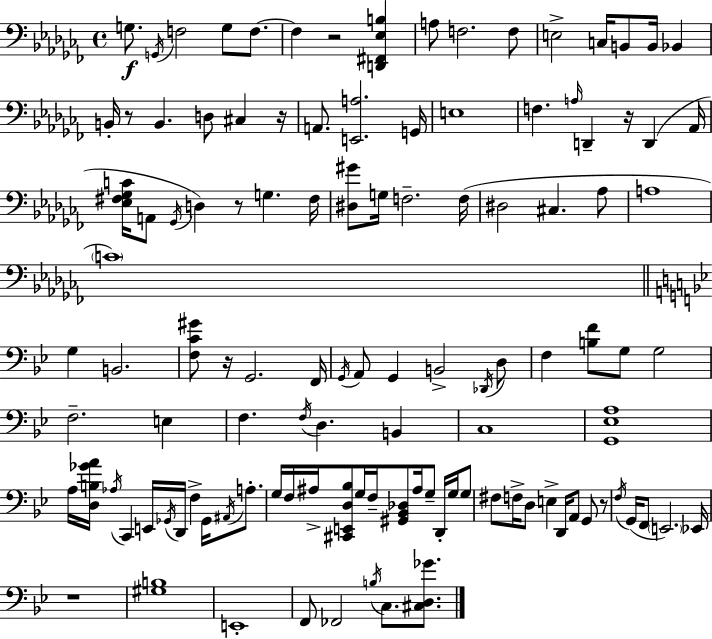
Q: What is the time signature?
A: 4/4